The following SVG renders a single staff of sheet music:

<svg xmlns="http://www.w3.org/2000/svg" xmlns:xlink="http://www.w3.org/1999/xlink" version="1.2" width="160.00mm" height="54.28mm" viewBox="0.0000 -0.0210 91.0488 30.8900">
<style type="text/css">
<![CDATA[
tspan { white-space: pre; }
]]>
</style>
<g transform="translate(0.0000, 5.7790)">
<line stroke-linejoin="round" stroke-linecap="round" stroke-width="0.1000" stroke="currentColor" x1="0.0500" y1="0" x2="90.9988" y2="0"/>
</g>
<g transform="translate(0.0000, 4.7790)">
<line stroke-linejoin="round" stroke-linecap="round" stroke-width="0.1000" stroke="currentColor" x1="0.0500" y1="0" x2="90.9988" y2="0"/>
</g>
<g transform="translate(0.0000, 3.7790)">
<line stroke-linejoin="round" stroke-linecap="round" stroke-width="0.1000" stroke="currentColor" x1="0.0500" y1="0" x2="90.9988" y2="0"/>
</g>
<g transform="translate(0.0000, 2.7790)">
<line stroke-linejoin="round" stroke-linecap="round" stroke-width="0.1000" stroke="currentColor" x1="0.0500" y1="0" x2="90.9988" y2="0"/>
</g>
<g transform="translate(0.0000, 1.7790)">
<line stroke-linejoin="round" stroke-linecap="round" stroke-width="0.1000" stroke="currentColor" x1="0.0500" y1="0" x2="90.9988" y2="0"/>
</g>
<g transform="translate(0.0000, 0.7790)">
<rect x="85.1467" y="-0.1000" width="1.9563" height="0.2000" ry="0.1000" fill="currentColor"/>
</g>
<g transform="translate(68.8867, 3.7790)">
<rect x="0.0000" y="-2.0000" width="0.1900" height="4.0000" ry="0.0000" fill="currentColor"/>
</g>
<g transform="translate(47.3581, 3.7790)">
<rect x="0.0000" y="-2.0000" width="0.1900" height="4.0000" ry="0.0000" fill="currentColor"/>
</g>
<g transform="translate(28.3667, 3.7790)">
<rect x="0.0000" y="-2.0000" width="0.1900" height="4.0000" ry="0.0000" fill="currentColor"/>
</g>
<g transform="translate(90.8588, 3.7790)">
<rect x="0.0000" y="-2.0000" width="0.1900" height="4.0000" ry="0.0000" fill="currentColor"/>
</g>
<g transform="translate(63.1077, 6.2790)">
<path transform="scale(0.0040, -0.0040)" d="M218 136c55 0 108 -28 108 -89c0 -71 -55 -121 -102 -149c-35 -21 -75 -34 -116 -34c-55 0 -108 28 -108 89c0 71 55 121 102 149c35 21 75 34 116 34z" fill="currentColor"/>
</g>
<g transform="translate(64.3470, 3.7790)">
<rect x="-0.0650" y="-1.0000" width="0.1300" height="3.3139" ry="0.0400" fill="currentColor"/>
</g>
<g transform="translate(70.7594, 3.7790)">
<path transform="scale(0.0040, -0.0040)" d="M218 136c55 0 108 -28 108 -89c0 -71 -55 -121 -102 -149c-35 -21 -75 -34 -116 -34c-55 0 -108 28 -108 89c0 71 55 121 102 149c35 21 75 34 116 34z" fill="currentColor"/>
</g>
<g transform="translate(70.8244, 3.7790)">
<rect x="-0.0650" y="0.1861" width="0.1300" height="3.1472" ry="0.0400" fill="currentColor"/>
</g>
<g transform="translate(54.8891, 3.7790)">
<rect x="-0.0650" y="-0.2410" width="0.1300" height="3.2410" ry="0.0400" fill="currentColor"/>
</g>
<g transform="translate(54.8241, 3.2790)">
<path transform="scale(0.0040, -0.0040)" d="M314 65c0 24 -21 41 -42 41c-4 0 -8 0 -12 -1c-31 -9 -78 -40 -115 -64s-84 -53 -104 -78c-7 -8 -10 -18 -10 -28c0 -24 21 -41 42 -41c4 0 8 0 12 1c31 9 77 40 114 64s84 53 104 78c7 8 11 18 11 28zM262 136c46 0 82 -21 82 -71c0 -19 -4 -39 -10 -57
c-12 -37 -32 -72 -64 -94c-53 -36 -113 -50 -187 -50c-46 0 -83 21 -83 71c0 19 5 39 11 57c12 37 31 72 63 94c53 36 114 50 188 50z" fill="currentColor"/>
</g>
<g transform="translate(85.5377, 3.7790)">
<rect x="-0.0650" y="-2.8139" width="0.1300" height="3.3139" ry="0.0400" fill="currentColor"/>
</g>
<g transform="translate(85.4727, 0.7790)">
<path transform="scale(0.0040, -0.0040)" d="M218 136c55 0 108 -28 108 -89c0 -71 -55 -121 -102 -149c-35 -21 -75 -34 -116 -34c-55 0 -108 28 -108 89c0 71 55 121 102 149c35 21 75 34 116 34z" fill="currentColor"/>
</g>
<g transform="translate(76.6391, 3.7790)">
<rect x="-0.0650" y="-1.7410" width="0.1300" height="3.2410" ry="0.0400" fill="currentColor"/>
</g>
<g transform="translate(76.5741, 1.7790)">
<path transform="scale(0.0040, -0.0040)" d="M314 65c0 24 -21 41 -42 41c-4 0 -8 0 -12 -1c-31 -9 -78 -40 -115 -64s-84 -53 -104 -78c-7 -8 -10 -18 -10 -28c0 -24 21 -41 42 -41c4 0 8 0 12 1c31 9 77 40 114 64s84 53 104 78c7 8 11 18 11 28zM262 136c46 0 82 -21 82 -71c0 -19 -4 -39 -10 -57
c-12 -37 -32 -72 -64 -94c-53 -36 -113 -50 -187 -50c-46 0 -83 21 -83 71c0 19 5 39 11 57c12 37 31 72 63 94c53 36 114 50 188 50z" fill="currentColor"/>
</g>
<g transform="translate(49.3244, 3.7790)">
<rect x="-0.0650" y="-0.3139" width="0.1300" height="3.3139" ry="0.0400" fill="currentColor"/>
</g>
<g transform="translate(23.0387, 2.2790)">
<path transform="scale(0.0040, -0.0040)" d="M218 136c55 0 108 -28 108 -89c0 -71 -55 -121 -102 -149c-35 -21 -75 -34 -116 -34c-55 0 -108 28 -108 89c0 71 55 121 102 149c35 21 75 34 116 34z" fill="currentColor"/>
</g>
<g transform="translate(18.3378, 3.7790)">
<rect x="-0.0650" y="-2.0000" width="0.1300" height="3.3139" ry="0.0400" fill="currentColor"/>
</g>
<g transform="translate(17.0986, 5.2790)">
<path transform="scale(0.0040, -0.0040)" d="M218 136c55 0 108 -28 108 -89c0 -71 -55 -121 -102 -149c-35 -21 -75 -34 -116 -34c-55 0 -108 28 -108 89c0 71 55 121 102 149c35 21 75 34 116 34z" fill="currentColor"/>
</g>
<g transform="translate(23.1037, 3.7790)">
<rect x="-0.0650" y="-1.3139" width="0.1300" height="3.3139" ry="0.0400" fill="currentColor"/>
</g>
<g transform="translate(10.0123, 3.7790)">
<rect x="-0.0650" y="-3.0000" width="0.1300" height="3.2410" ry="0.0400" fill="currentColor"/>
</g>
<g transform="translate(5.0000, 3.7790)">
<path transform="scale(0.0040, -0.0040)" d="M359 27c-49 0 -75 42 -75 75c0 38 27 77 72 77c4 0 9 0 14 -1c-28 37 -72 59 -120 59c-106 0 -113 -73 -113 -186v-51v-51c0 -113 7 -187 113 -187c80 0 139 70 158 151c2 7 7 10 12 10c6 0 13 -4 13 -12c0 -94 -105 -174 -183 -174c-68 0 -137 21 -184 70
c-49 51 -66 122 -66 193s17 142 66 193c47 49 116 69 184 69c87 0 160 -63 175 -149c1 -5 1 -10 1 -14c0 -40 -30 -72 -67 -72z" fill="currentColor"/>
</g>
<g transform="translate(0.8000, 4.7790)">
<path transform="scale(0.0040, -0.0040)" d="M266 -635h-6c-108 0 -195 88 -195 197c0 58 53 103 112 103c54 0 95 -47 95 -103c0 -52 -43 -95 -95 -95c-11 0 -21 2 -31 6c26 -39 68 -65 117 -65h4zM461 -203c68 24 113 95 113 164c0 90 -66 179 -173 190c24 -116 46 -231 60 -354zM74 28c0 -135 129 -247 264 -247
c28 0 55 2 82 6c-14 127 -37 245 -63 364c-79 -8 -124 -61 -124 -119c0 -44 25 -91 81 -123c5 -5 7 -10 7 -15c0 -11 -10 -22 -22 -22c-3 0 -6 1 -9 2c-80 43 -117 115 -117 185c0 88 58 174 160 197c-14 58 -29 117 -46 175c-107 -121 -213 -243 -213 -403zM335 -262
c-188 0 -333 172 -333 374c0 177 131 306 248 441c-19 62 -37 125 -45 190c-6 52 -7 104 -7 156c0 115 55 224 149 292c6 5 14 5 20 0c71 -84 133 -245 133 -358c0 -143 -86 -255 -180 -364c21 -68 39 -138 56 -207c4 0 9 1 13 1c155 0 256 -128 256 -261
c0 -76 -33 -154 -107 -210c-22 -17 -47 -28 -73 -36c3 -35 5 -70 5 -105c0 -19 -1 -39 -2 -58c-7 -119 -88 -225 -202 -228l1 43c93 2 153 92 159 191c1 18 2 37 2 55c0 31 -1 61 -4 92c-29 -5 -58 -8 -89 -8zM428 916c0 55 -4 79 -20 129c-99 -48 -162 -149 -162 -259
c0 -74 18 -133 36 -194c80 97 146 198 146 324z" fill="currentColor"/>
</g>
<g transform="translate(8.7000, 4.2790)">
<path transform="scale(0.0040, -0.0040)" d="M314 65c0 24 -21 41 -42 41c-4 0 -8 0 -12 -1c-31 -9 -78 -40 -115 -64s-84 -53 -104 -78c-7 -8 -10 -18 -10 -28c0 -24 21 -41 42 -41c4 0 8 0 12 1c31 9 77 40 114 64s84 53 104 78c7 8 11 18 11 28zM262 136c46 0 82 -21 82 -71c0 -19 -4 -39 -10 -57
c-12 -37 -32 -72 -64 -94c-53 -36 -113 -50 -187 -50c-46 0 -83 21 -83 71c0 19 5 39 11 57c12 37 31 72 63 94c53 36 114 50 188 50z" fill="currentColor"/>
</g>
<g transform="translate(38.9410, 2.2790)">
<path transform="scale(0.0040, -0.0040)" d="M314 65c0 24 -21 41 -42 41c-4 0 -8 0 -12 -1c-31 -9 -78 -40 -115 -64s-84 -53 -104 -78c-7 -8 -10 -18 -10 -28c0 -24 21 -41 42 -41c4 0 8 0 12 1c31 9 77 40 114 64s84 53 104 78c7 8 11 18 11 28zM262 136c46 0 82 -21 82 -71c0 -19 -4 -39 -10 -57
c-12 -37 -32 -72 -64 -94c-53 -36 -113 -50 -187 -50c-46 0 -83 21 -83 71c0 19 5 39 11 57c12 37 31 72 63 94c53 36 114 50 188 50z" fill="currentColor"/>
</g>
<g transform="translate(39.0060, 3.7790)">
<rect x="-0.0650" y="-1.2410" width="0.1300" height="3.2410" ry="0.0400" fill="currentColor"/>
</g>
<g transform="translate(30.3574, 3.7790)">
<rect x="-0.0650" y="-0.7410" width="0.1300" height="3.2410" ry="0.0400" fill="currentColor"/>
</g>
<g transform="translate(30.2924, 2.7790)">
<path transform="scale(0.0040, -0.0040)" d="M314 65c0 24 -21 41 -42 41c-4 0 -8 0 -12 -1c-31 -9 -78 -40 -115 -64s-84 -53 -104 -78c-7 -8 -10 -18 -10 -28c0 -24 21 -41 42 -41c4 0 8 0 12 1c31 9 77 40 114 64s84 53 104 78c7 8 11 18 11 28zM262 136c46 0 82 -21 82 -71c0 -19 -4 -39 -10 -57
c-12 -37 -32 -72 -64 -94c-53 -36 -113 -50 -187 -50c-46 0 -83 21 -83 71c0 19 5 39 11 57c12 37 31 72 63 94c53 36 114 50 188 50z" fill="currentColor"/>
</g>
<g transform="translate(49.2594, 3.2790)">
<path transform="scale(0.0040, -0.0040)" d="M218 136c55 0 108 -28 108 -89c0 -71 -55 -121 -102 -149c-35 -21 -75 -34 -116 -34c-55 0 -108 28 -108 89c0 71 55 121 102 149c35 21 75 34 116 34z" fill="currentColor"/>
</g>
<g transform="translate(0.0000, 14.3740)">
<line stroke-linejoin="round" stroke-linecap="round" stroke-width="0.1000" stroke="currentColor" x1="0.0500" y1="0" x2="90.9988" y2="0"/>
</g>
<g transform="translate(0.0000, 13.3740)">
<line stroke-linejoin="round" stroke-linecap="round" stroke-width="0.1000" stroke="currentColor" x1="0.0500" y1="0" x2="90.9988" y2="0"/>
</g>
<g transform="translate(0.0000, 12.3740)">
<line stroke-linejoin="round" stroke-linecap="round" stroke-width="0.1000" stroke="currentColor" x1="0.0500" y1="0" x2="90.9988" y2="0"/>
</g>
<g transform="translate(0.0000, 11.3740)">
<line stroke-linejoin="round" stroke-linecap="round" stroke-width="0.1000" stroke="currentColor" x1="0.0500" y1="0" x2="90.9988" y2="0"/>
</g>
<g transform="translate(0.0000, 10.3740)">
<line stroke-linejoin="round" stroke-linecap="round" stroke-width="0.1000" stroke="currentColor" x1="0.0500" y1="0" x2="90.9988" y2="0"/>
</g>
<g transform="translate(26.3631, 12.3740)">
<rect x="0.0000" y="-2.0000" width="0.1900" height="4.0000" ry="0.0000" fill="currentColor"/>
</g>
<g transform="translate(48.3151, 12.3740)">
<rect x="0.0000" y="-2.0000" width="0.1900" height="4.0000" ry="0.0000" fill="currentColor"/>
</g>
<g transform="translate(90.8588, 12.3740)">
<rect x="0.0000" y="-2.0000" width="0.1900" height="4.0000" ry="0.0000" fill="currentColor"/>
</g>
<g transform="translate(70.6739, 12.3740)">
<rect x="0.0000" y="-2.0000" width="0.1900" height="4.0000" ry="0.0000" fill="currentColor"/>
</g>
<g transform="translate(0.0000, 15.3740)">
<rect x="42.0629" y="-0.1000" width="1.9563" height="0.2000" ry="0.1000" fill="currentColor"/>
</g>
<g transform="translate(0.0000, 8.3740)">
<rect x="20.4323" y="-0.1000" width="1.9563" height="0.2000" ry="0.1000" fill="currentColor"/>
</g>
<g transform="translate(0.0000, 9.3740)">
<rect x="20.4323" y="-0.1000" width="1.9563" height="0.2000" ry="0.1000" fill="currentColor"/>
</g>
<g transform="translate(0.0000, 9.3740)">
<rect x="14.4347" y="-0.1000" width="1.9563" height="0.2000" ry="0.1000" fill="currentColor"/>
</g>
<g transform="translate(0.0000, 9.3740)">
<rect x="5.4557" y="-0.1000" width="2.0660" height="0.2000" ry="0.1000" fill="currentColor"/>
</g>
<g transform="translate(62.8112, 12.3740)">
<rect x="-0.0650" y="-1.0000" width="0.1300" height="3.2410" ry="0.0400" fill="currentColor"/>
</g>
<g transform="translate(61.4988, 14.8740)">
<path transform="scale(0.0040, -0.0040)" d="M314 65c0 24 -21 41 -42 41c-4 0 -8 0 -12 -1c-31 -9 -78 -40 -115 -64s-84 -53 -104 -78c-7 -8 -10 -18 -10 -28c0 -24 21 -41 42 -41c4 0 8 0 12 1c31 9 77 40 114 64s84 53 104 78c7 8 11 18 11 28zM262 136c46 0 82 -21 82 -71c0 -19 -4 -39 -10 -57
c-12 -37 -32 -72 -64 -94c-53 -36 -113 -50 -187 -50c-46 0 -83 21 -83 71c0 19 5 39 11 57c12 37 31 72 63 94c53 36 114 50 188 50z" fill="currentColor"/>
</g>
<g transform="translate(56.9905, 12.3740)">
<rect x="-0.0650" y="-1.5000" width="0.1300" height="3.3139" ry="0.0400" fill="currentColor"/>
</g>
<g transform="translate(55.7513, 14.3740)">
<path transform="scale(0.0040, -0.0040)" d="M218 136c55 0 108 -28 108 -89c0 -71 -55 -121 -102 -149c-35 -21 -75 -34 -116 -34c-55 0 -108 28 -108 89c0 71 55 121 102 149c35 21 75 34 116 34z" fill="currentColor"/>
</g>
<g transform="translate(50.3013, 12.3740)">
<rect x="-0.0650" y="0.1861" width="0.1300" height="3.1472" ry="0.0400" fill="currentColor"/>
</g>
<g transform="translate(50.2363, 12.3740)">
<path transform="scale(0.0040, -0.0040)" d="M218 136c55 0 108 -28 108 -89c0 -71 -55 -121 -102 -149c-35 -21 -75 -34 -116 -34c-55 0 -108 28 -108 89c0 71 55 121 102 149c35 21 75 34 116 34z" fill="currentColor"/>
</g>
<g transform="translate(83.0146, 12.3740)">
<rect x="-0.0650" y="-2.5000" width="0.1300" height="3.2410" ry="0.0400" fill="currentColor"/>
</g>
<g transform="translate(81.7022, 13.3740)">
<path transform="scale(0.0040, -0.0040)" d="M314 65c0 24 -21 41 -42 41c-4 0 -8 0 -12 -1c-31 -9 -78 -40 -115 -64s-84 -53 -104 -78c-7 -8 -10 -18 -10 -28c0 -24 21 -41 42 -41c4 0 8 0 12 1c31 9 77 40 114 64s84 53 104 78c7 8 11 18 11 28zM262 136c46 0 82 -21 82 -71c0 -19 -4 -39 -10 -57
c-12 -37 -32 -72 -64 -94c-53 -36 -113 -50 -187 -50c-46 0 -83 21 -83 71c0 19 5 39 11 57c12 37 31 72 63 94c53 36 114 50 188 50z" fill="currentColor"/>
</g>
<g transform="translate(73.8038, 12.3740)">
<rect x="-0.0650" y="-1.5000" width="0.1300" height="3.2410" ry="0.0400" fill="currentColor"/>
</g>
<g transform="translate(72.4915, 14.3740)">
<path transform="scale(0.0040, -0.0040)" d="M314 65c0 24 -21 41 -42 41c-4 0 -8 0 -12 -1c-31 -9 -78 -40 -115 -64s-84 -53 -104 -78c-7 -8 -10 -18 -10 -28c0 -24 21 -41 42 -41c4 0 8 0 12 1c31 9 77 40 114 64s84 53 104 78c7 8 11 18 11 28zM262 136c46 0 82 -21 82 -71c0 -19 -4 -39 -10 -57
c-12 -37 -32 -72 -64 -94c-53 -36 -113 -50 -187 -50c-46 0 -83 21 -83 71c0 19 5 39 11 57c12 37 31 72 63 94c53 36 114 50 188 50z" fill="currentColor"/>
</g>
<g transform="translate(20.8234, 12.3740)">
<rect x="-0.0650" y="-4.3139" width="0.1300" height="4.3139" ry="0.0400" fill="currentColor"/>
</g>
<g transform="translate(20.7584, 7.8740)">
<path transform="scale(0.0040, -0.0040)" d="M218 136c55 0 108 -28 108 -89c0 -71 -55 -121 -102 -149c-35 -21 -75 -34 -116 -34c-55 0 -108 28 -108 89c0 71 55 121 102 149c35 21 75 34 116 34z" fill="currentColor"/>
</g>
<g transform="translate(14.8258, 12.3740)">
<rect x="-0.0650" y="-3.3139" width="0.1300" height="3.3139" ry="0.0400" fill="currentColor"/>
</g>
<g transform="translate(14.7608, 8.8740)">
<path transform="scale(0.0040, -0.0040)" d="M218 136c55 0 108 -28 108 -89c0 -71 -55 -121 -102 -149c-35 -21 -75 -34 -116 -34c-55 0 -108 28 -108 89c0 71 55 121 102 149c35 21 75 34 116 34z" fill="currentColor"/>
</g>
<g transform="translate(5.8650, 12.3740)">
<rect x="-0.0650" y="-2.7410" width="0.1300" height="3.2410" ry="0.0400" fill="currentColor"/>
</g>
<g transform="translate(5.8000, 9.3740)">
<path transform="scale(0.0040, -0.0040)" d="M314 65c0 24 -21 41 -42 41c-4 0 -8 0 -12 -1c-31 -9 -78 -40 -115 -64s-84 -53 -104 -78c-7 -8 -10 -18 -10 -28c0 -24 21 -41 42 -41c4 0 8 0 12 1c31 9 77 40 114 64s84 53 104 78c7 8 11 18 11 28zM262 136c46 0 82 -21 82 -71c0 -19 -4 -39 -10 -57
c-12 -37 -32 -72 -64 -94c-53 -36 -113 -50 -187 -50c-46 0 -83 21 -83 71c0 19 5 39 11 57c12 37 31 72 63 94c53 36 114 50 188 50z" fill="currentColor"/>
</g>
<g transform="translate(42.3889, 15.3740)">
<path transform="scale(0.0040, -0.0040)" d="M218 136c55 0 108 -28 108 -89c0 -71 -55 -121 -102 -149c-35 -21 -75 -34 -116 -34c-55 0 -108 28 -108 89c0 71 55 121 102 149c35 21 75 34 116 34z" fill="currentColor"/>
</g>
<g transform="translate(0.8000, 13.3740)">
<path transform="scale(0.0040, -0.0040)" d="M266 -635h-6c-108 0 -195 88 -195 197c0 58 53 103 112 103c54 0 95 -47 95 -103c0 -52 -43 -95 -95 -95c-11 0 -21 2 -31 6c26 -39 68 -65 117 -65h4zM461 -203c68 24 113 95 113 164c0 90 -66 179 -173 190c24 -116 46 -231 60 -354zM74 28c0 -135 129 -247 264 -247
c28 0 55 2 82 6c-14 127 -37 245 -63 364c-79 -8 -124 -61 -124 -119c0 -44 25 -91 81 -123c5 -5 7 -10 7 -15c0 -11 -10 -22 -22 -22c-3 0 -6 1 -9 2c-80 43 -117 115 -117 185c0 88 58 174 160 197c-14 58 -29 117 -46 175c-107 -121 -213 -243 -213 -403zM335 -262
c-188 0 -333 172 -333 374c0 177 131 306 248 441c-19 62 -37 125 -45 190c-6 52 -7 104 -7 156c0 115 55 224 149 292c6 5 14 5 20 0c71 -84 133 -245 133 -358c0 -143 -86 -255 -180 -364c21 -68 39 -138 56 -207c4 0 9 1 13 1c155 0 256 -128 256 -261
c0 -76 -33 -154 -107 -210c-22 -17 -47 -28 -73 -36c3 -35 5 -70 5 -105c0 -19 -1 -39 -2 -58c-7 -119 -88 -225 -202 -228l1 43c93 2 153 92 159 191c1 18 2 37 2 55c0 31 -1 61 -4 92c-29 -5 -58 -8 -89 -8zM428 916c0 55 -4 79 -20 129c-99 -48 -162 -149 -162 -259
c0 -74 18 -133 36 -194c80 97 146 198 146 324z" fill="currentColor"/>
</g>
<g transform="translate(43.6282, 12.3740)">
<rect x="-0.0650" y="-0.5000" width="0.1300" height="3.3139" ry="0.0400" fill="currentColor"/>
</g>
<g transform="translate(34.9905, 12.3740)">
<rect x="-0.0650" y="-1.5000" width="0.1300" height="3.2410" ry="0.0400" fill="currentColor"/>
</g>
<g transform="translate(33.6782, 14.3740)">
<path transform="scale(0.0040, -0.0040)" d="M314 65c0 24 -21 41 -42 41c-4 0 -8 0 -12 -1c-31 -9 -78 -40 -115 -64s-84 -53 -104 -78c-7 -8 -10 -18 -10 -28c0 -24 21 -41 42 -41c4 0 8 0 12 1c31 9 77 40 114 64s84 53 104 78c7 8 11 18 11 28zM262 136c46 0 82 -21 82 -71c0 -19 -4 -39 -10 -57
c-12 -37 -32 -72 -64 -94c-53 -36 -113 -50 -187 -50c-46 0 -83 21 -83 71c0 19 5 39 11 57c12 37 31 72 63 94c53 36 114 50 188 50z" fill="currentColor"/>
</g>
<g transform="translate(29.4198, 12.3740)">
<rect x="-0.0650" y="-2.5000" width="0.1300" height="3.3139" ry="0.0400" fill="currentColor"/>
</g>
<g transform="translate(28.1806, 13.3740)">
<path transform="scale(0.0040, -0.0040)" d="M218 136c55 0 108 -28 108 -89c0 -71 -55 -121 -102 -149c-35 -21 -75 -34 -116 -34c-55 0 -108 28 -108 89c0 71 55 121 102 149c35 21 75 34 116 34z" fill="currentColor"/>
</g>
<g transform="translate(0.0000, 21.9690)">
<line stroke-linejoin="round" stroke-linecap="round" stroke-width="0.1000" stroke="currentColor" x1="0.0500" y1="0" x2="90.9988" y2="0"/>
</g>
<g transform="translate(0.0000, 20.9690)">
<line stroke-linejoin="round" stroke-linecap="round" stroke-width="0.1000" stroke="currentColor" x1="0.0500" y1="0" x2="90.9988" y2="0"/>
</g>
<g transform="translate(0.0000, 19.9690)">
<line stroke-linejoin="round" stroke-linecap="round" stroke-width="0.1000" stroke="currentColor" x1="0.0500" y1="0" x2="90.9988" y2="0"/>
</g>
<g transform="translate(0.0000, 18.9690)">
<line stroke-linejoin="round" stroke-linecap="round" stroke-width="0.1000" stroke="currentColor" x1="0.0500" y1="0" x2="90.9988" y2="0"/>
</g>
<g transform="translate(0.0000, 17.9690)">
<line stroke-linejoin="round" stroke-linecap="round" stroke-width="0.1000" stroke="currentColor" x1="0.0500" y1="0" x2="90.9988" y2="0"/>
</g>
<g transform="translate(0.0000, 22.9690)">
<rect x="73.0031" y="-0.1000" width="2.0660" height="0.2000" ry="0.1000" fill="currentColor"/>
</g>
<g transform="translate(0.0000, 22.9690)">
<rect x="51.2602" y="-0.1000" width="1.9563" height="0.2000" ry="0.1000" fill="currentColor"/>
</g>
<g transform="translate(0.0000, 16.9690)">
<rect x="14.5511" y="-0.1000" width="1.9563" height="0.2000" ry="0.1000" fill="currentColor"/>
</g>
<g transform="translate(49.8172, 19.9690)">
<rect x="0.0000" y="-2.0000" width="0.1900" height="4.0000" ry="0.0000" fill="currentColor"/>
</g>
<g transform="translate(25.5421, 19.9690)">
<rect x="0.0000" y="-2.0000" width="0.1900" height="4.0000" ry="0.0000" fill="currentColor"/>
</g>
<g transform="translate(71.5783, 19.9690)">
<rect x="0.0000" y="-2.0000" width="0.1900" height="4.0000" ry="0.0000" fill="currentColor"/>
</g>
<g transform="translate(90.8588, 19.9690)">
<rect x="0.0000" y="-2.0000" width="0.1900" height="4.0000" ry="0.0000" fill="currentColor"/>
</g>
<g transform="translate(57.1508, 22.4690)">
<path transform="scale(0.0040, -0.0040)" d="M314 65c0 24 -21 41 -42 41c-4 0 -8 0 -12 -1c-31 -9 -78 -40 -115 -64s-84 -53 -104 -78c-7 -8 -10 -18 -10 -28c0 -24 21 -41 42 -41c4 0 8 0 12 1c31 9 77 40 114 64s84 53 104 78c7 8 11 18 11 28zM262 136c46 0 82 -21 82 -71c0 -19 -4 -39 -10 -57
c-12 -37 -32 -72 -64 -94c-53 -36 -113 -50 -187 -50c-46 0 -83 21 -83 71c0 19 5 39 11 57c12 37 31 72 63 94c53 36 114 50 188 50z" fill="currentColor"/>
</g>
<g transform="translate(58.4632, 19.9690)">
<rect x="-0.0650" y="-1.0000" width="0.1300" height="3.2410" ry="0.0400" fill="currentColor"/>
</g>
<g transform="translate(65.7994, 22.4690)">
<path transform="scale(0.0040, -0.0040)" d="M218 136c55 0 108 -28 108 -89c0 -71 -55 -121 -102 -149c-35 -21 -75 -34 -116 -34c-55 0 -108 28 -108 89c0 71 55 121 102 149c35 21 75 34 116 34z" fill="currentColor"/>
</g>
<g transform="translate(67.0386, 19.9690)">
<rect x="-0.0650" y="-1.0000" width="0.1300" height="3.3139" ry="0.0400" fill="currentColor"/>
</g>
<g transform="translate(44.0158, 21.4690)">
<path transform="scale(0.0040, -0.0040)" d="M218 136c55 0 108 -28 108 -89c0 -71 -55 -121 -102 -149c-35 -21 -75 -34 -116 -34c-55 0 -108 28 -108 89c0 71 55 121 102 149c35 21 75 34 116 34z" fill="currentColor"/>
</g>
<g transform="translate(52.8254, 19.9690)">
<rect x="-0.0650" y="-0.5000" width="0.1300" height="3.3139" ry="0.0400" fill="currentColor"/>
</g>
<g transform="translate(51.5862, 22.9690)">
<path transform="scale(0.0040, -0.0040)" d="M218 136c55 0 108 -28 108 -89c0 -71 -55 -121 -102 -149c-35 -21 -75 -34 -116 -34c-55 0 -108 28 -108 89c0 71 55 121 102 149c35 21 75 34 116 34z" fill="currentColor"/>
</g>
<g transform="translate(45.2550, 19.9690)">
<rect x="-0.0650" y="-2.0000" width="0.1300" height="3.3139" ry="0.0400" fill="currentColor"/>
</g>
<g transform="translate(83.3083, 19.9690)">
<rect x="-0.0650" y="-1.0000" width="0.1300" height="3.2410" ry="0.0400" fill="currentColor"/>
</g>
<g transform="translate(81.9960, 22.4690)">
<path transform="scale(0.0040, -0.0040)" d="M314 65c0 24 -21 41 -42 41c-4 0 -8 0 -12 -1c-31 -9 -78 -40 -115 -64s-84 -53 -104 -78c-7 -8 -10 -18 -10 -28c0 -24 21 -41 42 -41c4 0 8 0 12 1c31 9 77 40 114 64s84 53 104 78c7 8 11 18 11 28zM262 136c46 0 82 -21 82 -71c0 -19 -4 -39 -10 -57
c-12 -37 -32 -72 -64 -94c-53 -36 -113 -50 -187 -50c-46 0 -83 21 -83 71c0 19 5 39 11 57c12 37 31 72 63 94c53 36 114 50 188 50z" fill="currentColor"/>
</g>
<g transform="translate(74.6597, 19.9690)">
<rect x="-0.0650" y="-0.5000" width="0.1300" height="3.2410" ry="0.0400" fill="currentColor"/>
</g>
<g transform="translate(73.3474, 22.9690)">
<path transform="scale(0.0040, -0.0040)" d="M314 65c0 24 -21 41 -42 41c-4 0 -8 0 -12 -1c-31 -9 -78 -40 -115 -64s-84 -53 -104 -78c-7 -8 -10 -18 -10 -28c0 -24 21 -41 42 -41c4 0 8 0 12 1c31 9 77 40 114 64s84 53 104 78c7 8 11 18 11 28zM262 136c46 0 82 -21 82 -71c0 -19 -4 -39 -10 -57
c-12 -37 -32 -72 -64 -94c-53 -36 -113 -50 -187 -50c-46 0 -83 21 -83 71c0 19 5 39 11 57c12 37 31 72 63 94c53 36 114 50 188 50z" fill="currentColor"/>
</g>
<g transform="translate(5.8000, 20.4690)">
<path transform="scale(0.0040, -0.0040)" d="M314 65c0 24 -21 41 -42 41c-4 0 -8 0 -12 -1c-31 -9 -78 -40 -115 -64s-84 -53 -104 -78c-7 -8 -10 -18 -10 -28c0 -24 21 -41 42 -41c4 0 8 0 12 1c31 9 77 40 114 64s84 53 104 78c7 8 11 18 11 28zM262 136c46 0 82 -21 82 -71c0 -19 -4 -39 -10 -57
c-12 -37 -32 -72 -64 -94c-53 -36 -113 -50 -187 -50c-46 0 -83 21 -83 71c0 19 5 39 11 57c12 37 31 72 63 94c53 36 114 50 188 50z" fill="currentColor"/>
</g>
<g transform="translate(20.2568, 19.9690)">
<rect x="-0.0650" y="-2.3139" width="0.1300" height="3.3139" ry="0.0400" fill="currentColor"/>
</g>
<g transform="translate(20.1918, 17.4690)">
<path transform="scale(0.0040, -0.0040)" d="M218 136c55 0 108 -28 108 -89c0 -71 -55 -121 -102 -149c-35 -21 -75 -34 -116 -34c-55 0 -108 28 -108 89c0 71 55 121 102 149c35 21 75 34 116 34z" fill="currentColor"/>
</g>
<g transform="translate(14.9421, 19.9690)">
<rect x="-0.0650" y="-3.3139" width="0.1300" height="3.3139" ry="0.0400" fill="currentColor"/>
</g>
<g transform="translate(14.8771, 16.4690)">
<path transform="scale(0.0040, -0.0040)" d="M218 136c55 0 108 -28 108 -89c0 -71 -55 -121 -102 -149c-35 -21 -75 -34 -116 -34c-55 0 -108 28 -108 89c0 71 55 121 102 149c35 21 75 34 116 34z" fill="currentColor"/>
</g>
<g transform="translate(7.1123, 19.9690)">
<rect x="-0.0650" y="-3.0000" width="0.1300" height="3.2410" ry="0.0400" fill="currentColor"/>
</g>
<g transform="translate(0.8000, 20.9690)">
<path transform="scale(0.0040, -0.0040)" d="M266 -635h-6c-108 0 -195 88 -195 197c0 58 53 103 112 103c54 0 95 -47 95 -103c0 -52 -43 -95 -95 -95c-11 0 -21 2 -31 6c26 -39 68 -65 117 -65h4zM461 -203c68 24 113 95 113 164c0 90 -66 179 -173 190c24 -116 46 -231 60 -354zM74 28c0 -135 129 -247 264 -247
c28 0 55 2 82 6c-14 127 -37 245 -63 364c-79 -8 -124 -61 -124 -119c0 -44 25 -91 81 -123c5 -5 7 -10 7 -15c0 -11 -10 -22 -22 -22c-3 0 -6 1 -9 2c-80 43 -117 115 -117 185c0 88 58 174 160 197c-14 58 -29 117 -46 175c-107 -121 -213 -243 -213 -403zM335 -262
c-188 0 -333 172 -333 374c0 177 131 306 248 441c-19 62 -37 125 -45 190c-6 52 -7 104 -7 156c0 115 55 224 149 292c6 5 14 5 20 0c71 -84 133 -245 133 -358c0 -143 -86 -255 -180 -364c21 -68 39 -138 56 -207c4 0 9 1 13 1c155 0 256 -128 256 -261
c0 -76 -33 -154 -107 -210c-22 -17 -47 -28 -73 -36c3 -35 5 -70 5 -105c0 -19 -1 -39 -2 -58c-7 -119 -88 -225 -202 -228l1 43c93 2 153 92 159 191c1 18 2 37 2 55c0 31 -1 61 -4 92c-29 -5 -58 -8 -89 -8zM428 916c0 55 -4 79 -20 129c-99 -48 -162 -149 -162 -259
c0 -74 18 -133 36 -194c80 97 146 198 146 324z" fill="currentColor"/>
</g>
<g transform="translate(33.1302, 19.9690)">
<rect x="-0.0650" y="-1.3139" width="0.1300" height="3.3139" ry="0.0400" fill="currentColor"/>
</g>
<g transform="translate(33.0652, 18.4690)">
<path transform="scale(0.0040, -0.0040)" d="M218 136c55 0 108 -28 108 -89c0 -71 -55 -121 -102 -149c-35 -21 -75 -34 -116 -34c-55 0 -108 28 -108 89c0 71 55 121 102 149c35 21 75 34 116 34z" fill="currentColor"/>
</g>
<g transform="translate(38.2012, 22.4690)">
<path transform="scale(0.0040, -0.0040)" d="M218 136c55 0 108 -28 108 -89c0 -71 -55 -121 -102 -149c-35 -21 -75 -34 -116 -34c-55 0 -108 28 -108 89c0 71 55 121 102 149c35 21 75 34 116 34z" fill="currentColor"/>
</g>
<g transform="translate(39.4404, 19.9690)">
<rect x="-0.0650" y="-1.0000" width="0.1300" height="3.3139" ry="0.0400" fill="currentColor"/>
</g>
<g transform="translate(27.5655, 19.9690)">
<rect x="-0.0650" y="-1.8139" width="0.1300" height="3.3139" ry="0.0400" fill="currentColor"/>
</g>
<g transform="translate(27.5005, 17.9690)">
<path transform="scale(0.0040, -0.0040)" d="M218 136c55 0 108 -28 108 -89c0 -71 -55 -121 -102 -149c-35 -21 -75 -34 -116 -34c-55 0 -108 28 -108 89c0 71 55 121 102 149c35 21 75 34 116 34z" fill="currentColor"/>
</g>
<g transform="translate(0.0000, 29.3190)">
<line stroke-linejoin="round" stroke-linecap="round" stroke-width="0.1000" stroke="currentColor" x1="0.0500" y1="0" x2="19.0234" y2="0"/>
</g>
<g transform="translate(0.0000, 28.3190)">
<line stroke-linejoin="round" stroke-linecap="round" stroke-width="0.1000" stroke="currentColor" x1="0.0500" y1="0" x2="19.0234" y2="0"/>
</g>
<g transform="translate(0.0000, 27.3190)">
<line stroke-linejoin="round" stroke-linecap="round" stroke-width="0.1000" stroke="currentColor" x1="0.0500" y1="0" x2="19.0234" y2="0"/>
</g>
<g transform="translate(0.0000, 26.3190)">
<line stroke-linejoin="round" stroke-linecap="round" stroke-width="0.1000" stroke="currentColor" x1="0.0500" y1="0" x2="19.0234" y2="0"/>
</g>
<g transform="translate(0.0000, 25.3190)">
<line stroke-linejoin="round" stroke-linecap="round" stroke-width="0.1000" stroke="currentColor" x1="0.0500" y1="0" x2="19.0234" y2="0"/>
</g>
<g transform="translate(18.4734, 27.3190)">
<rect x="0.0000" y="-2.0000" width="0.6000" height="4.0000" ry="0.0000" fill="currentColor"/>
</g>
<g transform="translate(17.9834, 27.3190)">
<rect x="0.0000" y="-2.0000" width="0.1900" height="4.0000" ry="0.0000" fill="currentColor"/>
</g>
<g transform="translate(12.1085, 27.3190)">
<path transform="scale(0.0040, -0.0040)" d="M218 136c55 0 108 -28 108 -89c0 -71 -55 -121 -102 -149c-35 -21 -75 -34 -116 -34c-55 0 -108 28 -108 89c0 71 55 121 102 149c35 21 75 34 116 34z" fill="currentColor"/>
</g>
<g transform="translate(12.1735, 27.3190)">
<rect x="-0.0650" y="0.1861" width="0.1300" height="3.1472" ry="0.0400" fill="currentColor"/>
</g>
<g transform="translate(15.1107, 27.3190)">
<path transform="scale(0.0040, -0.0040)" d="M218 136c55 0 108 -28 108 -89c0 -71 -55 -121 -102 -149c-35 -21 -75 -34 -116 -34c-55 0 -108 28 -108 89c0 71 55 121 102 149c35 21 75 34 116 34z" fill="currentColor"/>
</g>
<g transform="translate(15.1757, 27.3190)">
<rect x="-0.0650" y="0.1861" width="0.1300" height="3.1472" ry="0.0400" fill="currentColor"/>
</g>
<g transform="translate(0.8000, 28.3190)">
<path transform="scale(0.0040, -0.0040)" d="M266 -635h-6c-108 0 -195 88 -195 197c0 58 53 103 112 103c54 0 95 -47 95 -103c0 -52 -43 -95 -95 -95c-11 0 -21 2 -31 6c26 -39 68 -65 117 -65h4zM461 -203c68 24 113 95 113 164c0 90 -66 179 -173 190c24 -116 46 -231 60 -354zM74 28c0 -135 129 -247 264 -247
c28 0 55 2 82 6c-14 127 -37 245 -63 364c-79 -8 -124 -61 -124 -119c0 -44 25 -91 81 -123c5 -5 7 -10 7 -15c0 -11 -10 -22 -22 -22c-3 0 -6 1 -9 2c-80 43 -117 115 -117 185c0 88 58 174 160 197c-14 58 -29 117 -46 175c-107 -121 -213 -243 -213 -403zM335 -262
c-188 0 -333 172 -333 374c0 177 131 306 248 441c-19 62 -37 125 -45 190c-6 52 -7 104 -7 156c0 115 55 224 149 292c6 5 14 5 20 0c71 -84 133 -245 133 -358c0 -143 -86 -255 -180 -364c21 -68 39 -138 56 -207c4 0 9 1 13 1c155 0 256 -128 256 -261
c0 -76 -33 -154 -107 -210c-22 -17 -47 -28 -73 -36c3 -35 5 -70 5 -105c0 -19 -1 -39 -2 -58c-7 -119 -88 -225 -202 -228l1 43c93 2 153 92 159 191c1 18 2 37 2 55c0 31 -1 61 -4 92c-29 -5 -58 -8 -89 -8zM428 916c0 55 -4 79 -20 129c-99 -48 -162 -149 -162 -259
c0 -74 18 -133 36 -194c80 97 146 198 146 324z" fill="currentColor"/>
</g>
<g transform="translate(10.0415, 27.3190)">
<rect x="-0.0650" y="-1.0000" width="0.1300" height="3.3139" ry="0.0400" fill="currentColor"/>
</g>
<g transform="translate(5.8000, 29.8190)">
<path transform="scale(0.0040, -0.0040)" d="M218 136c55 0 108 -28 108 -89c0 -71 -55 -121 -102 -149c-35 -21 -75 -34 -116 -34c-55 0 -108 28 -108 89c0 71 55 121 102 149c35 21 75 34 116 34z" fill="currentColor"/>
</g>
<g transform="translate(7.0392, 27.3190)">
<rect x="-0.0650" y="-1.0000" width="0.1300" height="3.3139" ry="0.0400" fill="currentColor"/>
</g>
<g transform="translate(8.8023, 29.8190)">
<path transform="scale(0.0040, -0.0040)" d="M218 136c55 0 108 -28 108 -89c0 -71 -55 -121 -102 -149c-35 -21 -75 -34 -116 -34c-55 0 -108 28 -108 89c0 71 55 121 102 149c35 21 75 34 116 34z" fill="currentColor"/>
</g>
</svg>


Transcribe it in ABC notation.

X:1
T:
M:C
L:1/8
K:C
A4 F2 e2 | d4 e4 | c2 c4 D2 | B2 f4 a2 |
a4 b2 d'2 | G2 E4 C2 | B2 E2 D4 | E4 G4 |
A4 b2 g2 | f2 e2 D2 F2 | C2 D4 D2 | C4 D4 |
D2 D2 B2 B2 |]